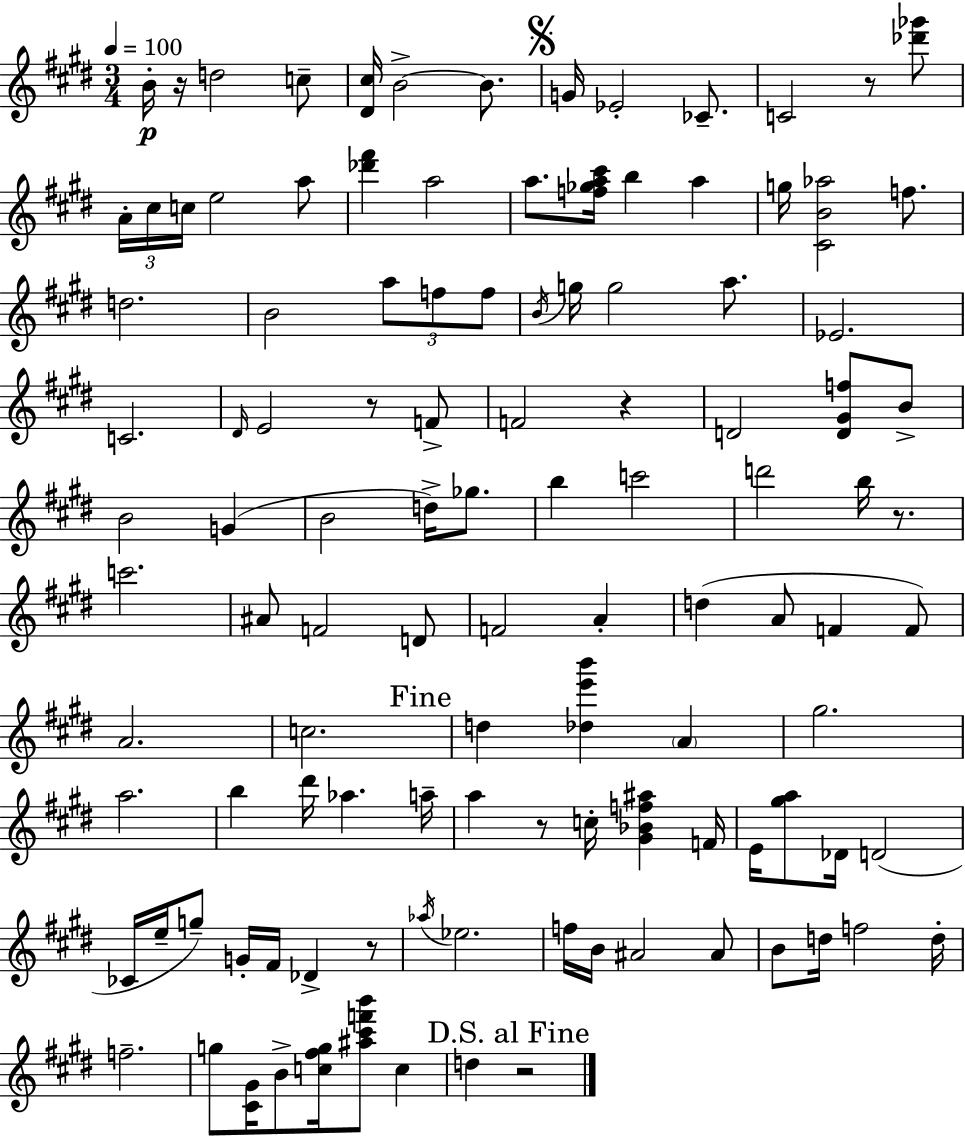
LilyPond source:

{
  \clef treble
  \numericTimeSignature
  \time 3/4
  \key e \major
  \tempo 4 = 100
  b'16-.\p r16 d''2 c''8-- | <dis' cis''>16 b'2->~ b'8. | \mark \markup { \musicglyph "scripts.segno" } g'16 ees'2-. ces'8.-- | c'2 r8 <des''' ges'''>8 | \break \tuplet 3/2 { a'16-. cis''16 c''16 } e''2 a''8 | <des''' fis'''>4 a''2 | a''8. <f'' ges'' a'' cis'''>16 b''4 a''4 | g''16 <cis' b' aes''>2 f''8. | \break d''2. | b'2 \tuplet 3/2 { a''8 f''8 f''8 } | \acciaccatura { b'16 } g''16 g''2 a''8. | ees'2. | \break c'2. | \grace { dis'16 } e'2 r8 f'8-> | f'2 r4 | d'2 <d' gis' f''>8 b'8-> | \break b'2 g'4( | b'2 d''16->) ges''8. | b''4 c'''2 | d'''2 b''16 r8. | \break c'''2. | ais'8 f'2 d'8 | f'2 a'4-. | d''4( a'8 f'4 f'8) | \break a'2. | c''2. | \once \override Score.RehearsalMark.break-visibility = #begin-of-line-invisible \once \override Score.RehearsalMark.self-alignment-X = #RIGHT \mark "Fine" d''4 <des'' e''' b'''>4 \parenthesize a'4 | gis''2. | \break a''2. | b''4 dis'''16 aes''4. a''16-- | a''4 r8 c''16-. <gis' bes' f'' ais''>4 f'16 | e'16 <gis'' a''>8 des'16 d'2( | \break ces'16 e''16-- g''8--) g'16-. fis'16 des'4-> r8 | \acciaccatura { aes''16 } ees''2. | f''16 b'16 ais'2 ais'8 | b'8 d''16 f''2 d''16-. | \break f''2.-- | g''8 <cis' gis'>16 b'8-> <c'' fis'' g''>16 <ais'' cis''' f''' b'''>8 c''4 | d''4 r2 | \once \override Score.RehearsalMark.break-visibility = #begin-of-line-invisible \once \override Score.RehearsalMark.self-alignment-X = #RIGHT \mark "D.S. al Fine" \bar "|."
}